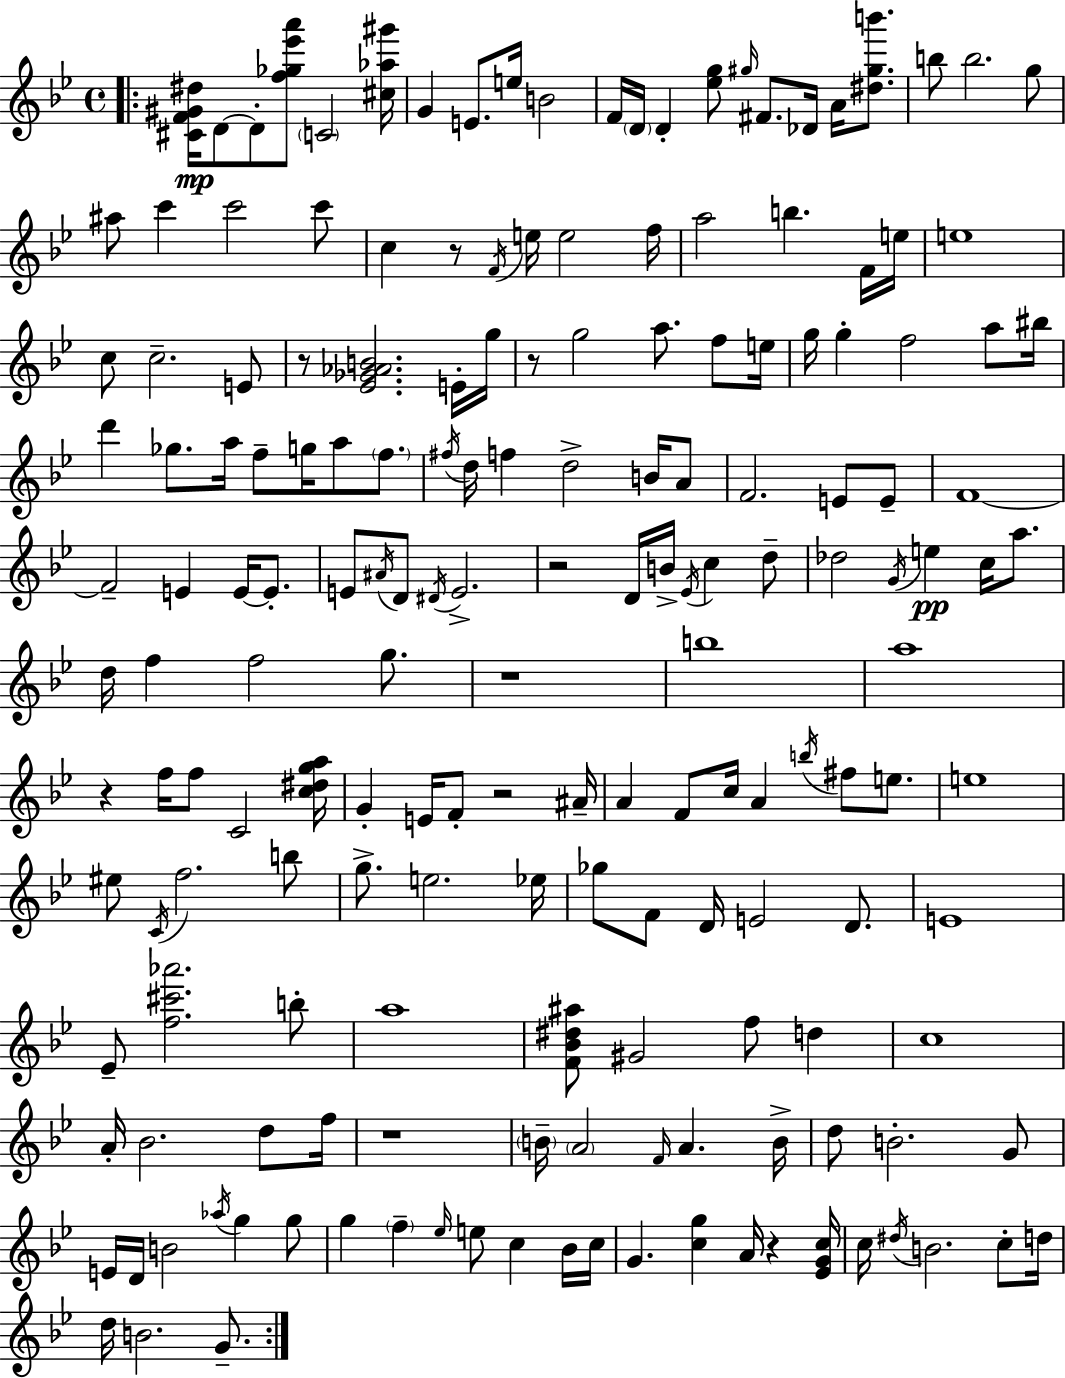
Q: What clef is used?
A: treble